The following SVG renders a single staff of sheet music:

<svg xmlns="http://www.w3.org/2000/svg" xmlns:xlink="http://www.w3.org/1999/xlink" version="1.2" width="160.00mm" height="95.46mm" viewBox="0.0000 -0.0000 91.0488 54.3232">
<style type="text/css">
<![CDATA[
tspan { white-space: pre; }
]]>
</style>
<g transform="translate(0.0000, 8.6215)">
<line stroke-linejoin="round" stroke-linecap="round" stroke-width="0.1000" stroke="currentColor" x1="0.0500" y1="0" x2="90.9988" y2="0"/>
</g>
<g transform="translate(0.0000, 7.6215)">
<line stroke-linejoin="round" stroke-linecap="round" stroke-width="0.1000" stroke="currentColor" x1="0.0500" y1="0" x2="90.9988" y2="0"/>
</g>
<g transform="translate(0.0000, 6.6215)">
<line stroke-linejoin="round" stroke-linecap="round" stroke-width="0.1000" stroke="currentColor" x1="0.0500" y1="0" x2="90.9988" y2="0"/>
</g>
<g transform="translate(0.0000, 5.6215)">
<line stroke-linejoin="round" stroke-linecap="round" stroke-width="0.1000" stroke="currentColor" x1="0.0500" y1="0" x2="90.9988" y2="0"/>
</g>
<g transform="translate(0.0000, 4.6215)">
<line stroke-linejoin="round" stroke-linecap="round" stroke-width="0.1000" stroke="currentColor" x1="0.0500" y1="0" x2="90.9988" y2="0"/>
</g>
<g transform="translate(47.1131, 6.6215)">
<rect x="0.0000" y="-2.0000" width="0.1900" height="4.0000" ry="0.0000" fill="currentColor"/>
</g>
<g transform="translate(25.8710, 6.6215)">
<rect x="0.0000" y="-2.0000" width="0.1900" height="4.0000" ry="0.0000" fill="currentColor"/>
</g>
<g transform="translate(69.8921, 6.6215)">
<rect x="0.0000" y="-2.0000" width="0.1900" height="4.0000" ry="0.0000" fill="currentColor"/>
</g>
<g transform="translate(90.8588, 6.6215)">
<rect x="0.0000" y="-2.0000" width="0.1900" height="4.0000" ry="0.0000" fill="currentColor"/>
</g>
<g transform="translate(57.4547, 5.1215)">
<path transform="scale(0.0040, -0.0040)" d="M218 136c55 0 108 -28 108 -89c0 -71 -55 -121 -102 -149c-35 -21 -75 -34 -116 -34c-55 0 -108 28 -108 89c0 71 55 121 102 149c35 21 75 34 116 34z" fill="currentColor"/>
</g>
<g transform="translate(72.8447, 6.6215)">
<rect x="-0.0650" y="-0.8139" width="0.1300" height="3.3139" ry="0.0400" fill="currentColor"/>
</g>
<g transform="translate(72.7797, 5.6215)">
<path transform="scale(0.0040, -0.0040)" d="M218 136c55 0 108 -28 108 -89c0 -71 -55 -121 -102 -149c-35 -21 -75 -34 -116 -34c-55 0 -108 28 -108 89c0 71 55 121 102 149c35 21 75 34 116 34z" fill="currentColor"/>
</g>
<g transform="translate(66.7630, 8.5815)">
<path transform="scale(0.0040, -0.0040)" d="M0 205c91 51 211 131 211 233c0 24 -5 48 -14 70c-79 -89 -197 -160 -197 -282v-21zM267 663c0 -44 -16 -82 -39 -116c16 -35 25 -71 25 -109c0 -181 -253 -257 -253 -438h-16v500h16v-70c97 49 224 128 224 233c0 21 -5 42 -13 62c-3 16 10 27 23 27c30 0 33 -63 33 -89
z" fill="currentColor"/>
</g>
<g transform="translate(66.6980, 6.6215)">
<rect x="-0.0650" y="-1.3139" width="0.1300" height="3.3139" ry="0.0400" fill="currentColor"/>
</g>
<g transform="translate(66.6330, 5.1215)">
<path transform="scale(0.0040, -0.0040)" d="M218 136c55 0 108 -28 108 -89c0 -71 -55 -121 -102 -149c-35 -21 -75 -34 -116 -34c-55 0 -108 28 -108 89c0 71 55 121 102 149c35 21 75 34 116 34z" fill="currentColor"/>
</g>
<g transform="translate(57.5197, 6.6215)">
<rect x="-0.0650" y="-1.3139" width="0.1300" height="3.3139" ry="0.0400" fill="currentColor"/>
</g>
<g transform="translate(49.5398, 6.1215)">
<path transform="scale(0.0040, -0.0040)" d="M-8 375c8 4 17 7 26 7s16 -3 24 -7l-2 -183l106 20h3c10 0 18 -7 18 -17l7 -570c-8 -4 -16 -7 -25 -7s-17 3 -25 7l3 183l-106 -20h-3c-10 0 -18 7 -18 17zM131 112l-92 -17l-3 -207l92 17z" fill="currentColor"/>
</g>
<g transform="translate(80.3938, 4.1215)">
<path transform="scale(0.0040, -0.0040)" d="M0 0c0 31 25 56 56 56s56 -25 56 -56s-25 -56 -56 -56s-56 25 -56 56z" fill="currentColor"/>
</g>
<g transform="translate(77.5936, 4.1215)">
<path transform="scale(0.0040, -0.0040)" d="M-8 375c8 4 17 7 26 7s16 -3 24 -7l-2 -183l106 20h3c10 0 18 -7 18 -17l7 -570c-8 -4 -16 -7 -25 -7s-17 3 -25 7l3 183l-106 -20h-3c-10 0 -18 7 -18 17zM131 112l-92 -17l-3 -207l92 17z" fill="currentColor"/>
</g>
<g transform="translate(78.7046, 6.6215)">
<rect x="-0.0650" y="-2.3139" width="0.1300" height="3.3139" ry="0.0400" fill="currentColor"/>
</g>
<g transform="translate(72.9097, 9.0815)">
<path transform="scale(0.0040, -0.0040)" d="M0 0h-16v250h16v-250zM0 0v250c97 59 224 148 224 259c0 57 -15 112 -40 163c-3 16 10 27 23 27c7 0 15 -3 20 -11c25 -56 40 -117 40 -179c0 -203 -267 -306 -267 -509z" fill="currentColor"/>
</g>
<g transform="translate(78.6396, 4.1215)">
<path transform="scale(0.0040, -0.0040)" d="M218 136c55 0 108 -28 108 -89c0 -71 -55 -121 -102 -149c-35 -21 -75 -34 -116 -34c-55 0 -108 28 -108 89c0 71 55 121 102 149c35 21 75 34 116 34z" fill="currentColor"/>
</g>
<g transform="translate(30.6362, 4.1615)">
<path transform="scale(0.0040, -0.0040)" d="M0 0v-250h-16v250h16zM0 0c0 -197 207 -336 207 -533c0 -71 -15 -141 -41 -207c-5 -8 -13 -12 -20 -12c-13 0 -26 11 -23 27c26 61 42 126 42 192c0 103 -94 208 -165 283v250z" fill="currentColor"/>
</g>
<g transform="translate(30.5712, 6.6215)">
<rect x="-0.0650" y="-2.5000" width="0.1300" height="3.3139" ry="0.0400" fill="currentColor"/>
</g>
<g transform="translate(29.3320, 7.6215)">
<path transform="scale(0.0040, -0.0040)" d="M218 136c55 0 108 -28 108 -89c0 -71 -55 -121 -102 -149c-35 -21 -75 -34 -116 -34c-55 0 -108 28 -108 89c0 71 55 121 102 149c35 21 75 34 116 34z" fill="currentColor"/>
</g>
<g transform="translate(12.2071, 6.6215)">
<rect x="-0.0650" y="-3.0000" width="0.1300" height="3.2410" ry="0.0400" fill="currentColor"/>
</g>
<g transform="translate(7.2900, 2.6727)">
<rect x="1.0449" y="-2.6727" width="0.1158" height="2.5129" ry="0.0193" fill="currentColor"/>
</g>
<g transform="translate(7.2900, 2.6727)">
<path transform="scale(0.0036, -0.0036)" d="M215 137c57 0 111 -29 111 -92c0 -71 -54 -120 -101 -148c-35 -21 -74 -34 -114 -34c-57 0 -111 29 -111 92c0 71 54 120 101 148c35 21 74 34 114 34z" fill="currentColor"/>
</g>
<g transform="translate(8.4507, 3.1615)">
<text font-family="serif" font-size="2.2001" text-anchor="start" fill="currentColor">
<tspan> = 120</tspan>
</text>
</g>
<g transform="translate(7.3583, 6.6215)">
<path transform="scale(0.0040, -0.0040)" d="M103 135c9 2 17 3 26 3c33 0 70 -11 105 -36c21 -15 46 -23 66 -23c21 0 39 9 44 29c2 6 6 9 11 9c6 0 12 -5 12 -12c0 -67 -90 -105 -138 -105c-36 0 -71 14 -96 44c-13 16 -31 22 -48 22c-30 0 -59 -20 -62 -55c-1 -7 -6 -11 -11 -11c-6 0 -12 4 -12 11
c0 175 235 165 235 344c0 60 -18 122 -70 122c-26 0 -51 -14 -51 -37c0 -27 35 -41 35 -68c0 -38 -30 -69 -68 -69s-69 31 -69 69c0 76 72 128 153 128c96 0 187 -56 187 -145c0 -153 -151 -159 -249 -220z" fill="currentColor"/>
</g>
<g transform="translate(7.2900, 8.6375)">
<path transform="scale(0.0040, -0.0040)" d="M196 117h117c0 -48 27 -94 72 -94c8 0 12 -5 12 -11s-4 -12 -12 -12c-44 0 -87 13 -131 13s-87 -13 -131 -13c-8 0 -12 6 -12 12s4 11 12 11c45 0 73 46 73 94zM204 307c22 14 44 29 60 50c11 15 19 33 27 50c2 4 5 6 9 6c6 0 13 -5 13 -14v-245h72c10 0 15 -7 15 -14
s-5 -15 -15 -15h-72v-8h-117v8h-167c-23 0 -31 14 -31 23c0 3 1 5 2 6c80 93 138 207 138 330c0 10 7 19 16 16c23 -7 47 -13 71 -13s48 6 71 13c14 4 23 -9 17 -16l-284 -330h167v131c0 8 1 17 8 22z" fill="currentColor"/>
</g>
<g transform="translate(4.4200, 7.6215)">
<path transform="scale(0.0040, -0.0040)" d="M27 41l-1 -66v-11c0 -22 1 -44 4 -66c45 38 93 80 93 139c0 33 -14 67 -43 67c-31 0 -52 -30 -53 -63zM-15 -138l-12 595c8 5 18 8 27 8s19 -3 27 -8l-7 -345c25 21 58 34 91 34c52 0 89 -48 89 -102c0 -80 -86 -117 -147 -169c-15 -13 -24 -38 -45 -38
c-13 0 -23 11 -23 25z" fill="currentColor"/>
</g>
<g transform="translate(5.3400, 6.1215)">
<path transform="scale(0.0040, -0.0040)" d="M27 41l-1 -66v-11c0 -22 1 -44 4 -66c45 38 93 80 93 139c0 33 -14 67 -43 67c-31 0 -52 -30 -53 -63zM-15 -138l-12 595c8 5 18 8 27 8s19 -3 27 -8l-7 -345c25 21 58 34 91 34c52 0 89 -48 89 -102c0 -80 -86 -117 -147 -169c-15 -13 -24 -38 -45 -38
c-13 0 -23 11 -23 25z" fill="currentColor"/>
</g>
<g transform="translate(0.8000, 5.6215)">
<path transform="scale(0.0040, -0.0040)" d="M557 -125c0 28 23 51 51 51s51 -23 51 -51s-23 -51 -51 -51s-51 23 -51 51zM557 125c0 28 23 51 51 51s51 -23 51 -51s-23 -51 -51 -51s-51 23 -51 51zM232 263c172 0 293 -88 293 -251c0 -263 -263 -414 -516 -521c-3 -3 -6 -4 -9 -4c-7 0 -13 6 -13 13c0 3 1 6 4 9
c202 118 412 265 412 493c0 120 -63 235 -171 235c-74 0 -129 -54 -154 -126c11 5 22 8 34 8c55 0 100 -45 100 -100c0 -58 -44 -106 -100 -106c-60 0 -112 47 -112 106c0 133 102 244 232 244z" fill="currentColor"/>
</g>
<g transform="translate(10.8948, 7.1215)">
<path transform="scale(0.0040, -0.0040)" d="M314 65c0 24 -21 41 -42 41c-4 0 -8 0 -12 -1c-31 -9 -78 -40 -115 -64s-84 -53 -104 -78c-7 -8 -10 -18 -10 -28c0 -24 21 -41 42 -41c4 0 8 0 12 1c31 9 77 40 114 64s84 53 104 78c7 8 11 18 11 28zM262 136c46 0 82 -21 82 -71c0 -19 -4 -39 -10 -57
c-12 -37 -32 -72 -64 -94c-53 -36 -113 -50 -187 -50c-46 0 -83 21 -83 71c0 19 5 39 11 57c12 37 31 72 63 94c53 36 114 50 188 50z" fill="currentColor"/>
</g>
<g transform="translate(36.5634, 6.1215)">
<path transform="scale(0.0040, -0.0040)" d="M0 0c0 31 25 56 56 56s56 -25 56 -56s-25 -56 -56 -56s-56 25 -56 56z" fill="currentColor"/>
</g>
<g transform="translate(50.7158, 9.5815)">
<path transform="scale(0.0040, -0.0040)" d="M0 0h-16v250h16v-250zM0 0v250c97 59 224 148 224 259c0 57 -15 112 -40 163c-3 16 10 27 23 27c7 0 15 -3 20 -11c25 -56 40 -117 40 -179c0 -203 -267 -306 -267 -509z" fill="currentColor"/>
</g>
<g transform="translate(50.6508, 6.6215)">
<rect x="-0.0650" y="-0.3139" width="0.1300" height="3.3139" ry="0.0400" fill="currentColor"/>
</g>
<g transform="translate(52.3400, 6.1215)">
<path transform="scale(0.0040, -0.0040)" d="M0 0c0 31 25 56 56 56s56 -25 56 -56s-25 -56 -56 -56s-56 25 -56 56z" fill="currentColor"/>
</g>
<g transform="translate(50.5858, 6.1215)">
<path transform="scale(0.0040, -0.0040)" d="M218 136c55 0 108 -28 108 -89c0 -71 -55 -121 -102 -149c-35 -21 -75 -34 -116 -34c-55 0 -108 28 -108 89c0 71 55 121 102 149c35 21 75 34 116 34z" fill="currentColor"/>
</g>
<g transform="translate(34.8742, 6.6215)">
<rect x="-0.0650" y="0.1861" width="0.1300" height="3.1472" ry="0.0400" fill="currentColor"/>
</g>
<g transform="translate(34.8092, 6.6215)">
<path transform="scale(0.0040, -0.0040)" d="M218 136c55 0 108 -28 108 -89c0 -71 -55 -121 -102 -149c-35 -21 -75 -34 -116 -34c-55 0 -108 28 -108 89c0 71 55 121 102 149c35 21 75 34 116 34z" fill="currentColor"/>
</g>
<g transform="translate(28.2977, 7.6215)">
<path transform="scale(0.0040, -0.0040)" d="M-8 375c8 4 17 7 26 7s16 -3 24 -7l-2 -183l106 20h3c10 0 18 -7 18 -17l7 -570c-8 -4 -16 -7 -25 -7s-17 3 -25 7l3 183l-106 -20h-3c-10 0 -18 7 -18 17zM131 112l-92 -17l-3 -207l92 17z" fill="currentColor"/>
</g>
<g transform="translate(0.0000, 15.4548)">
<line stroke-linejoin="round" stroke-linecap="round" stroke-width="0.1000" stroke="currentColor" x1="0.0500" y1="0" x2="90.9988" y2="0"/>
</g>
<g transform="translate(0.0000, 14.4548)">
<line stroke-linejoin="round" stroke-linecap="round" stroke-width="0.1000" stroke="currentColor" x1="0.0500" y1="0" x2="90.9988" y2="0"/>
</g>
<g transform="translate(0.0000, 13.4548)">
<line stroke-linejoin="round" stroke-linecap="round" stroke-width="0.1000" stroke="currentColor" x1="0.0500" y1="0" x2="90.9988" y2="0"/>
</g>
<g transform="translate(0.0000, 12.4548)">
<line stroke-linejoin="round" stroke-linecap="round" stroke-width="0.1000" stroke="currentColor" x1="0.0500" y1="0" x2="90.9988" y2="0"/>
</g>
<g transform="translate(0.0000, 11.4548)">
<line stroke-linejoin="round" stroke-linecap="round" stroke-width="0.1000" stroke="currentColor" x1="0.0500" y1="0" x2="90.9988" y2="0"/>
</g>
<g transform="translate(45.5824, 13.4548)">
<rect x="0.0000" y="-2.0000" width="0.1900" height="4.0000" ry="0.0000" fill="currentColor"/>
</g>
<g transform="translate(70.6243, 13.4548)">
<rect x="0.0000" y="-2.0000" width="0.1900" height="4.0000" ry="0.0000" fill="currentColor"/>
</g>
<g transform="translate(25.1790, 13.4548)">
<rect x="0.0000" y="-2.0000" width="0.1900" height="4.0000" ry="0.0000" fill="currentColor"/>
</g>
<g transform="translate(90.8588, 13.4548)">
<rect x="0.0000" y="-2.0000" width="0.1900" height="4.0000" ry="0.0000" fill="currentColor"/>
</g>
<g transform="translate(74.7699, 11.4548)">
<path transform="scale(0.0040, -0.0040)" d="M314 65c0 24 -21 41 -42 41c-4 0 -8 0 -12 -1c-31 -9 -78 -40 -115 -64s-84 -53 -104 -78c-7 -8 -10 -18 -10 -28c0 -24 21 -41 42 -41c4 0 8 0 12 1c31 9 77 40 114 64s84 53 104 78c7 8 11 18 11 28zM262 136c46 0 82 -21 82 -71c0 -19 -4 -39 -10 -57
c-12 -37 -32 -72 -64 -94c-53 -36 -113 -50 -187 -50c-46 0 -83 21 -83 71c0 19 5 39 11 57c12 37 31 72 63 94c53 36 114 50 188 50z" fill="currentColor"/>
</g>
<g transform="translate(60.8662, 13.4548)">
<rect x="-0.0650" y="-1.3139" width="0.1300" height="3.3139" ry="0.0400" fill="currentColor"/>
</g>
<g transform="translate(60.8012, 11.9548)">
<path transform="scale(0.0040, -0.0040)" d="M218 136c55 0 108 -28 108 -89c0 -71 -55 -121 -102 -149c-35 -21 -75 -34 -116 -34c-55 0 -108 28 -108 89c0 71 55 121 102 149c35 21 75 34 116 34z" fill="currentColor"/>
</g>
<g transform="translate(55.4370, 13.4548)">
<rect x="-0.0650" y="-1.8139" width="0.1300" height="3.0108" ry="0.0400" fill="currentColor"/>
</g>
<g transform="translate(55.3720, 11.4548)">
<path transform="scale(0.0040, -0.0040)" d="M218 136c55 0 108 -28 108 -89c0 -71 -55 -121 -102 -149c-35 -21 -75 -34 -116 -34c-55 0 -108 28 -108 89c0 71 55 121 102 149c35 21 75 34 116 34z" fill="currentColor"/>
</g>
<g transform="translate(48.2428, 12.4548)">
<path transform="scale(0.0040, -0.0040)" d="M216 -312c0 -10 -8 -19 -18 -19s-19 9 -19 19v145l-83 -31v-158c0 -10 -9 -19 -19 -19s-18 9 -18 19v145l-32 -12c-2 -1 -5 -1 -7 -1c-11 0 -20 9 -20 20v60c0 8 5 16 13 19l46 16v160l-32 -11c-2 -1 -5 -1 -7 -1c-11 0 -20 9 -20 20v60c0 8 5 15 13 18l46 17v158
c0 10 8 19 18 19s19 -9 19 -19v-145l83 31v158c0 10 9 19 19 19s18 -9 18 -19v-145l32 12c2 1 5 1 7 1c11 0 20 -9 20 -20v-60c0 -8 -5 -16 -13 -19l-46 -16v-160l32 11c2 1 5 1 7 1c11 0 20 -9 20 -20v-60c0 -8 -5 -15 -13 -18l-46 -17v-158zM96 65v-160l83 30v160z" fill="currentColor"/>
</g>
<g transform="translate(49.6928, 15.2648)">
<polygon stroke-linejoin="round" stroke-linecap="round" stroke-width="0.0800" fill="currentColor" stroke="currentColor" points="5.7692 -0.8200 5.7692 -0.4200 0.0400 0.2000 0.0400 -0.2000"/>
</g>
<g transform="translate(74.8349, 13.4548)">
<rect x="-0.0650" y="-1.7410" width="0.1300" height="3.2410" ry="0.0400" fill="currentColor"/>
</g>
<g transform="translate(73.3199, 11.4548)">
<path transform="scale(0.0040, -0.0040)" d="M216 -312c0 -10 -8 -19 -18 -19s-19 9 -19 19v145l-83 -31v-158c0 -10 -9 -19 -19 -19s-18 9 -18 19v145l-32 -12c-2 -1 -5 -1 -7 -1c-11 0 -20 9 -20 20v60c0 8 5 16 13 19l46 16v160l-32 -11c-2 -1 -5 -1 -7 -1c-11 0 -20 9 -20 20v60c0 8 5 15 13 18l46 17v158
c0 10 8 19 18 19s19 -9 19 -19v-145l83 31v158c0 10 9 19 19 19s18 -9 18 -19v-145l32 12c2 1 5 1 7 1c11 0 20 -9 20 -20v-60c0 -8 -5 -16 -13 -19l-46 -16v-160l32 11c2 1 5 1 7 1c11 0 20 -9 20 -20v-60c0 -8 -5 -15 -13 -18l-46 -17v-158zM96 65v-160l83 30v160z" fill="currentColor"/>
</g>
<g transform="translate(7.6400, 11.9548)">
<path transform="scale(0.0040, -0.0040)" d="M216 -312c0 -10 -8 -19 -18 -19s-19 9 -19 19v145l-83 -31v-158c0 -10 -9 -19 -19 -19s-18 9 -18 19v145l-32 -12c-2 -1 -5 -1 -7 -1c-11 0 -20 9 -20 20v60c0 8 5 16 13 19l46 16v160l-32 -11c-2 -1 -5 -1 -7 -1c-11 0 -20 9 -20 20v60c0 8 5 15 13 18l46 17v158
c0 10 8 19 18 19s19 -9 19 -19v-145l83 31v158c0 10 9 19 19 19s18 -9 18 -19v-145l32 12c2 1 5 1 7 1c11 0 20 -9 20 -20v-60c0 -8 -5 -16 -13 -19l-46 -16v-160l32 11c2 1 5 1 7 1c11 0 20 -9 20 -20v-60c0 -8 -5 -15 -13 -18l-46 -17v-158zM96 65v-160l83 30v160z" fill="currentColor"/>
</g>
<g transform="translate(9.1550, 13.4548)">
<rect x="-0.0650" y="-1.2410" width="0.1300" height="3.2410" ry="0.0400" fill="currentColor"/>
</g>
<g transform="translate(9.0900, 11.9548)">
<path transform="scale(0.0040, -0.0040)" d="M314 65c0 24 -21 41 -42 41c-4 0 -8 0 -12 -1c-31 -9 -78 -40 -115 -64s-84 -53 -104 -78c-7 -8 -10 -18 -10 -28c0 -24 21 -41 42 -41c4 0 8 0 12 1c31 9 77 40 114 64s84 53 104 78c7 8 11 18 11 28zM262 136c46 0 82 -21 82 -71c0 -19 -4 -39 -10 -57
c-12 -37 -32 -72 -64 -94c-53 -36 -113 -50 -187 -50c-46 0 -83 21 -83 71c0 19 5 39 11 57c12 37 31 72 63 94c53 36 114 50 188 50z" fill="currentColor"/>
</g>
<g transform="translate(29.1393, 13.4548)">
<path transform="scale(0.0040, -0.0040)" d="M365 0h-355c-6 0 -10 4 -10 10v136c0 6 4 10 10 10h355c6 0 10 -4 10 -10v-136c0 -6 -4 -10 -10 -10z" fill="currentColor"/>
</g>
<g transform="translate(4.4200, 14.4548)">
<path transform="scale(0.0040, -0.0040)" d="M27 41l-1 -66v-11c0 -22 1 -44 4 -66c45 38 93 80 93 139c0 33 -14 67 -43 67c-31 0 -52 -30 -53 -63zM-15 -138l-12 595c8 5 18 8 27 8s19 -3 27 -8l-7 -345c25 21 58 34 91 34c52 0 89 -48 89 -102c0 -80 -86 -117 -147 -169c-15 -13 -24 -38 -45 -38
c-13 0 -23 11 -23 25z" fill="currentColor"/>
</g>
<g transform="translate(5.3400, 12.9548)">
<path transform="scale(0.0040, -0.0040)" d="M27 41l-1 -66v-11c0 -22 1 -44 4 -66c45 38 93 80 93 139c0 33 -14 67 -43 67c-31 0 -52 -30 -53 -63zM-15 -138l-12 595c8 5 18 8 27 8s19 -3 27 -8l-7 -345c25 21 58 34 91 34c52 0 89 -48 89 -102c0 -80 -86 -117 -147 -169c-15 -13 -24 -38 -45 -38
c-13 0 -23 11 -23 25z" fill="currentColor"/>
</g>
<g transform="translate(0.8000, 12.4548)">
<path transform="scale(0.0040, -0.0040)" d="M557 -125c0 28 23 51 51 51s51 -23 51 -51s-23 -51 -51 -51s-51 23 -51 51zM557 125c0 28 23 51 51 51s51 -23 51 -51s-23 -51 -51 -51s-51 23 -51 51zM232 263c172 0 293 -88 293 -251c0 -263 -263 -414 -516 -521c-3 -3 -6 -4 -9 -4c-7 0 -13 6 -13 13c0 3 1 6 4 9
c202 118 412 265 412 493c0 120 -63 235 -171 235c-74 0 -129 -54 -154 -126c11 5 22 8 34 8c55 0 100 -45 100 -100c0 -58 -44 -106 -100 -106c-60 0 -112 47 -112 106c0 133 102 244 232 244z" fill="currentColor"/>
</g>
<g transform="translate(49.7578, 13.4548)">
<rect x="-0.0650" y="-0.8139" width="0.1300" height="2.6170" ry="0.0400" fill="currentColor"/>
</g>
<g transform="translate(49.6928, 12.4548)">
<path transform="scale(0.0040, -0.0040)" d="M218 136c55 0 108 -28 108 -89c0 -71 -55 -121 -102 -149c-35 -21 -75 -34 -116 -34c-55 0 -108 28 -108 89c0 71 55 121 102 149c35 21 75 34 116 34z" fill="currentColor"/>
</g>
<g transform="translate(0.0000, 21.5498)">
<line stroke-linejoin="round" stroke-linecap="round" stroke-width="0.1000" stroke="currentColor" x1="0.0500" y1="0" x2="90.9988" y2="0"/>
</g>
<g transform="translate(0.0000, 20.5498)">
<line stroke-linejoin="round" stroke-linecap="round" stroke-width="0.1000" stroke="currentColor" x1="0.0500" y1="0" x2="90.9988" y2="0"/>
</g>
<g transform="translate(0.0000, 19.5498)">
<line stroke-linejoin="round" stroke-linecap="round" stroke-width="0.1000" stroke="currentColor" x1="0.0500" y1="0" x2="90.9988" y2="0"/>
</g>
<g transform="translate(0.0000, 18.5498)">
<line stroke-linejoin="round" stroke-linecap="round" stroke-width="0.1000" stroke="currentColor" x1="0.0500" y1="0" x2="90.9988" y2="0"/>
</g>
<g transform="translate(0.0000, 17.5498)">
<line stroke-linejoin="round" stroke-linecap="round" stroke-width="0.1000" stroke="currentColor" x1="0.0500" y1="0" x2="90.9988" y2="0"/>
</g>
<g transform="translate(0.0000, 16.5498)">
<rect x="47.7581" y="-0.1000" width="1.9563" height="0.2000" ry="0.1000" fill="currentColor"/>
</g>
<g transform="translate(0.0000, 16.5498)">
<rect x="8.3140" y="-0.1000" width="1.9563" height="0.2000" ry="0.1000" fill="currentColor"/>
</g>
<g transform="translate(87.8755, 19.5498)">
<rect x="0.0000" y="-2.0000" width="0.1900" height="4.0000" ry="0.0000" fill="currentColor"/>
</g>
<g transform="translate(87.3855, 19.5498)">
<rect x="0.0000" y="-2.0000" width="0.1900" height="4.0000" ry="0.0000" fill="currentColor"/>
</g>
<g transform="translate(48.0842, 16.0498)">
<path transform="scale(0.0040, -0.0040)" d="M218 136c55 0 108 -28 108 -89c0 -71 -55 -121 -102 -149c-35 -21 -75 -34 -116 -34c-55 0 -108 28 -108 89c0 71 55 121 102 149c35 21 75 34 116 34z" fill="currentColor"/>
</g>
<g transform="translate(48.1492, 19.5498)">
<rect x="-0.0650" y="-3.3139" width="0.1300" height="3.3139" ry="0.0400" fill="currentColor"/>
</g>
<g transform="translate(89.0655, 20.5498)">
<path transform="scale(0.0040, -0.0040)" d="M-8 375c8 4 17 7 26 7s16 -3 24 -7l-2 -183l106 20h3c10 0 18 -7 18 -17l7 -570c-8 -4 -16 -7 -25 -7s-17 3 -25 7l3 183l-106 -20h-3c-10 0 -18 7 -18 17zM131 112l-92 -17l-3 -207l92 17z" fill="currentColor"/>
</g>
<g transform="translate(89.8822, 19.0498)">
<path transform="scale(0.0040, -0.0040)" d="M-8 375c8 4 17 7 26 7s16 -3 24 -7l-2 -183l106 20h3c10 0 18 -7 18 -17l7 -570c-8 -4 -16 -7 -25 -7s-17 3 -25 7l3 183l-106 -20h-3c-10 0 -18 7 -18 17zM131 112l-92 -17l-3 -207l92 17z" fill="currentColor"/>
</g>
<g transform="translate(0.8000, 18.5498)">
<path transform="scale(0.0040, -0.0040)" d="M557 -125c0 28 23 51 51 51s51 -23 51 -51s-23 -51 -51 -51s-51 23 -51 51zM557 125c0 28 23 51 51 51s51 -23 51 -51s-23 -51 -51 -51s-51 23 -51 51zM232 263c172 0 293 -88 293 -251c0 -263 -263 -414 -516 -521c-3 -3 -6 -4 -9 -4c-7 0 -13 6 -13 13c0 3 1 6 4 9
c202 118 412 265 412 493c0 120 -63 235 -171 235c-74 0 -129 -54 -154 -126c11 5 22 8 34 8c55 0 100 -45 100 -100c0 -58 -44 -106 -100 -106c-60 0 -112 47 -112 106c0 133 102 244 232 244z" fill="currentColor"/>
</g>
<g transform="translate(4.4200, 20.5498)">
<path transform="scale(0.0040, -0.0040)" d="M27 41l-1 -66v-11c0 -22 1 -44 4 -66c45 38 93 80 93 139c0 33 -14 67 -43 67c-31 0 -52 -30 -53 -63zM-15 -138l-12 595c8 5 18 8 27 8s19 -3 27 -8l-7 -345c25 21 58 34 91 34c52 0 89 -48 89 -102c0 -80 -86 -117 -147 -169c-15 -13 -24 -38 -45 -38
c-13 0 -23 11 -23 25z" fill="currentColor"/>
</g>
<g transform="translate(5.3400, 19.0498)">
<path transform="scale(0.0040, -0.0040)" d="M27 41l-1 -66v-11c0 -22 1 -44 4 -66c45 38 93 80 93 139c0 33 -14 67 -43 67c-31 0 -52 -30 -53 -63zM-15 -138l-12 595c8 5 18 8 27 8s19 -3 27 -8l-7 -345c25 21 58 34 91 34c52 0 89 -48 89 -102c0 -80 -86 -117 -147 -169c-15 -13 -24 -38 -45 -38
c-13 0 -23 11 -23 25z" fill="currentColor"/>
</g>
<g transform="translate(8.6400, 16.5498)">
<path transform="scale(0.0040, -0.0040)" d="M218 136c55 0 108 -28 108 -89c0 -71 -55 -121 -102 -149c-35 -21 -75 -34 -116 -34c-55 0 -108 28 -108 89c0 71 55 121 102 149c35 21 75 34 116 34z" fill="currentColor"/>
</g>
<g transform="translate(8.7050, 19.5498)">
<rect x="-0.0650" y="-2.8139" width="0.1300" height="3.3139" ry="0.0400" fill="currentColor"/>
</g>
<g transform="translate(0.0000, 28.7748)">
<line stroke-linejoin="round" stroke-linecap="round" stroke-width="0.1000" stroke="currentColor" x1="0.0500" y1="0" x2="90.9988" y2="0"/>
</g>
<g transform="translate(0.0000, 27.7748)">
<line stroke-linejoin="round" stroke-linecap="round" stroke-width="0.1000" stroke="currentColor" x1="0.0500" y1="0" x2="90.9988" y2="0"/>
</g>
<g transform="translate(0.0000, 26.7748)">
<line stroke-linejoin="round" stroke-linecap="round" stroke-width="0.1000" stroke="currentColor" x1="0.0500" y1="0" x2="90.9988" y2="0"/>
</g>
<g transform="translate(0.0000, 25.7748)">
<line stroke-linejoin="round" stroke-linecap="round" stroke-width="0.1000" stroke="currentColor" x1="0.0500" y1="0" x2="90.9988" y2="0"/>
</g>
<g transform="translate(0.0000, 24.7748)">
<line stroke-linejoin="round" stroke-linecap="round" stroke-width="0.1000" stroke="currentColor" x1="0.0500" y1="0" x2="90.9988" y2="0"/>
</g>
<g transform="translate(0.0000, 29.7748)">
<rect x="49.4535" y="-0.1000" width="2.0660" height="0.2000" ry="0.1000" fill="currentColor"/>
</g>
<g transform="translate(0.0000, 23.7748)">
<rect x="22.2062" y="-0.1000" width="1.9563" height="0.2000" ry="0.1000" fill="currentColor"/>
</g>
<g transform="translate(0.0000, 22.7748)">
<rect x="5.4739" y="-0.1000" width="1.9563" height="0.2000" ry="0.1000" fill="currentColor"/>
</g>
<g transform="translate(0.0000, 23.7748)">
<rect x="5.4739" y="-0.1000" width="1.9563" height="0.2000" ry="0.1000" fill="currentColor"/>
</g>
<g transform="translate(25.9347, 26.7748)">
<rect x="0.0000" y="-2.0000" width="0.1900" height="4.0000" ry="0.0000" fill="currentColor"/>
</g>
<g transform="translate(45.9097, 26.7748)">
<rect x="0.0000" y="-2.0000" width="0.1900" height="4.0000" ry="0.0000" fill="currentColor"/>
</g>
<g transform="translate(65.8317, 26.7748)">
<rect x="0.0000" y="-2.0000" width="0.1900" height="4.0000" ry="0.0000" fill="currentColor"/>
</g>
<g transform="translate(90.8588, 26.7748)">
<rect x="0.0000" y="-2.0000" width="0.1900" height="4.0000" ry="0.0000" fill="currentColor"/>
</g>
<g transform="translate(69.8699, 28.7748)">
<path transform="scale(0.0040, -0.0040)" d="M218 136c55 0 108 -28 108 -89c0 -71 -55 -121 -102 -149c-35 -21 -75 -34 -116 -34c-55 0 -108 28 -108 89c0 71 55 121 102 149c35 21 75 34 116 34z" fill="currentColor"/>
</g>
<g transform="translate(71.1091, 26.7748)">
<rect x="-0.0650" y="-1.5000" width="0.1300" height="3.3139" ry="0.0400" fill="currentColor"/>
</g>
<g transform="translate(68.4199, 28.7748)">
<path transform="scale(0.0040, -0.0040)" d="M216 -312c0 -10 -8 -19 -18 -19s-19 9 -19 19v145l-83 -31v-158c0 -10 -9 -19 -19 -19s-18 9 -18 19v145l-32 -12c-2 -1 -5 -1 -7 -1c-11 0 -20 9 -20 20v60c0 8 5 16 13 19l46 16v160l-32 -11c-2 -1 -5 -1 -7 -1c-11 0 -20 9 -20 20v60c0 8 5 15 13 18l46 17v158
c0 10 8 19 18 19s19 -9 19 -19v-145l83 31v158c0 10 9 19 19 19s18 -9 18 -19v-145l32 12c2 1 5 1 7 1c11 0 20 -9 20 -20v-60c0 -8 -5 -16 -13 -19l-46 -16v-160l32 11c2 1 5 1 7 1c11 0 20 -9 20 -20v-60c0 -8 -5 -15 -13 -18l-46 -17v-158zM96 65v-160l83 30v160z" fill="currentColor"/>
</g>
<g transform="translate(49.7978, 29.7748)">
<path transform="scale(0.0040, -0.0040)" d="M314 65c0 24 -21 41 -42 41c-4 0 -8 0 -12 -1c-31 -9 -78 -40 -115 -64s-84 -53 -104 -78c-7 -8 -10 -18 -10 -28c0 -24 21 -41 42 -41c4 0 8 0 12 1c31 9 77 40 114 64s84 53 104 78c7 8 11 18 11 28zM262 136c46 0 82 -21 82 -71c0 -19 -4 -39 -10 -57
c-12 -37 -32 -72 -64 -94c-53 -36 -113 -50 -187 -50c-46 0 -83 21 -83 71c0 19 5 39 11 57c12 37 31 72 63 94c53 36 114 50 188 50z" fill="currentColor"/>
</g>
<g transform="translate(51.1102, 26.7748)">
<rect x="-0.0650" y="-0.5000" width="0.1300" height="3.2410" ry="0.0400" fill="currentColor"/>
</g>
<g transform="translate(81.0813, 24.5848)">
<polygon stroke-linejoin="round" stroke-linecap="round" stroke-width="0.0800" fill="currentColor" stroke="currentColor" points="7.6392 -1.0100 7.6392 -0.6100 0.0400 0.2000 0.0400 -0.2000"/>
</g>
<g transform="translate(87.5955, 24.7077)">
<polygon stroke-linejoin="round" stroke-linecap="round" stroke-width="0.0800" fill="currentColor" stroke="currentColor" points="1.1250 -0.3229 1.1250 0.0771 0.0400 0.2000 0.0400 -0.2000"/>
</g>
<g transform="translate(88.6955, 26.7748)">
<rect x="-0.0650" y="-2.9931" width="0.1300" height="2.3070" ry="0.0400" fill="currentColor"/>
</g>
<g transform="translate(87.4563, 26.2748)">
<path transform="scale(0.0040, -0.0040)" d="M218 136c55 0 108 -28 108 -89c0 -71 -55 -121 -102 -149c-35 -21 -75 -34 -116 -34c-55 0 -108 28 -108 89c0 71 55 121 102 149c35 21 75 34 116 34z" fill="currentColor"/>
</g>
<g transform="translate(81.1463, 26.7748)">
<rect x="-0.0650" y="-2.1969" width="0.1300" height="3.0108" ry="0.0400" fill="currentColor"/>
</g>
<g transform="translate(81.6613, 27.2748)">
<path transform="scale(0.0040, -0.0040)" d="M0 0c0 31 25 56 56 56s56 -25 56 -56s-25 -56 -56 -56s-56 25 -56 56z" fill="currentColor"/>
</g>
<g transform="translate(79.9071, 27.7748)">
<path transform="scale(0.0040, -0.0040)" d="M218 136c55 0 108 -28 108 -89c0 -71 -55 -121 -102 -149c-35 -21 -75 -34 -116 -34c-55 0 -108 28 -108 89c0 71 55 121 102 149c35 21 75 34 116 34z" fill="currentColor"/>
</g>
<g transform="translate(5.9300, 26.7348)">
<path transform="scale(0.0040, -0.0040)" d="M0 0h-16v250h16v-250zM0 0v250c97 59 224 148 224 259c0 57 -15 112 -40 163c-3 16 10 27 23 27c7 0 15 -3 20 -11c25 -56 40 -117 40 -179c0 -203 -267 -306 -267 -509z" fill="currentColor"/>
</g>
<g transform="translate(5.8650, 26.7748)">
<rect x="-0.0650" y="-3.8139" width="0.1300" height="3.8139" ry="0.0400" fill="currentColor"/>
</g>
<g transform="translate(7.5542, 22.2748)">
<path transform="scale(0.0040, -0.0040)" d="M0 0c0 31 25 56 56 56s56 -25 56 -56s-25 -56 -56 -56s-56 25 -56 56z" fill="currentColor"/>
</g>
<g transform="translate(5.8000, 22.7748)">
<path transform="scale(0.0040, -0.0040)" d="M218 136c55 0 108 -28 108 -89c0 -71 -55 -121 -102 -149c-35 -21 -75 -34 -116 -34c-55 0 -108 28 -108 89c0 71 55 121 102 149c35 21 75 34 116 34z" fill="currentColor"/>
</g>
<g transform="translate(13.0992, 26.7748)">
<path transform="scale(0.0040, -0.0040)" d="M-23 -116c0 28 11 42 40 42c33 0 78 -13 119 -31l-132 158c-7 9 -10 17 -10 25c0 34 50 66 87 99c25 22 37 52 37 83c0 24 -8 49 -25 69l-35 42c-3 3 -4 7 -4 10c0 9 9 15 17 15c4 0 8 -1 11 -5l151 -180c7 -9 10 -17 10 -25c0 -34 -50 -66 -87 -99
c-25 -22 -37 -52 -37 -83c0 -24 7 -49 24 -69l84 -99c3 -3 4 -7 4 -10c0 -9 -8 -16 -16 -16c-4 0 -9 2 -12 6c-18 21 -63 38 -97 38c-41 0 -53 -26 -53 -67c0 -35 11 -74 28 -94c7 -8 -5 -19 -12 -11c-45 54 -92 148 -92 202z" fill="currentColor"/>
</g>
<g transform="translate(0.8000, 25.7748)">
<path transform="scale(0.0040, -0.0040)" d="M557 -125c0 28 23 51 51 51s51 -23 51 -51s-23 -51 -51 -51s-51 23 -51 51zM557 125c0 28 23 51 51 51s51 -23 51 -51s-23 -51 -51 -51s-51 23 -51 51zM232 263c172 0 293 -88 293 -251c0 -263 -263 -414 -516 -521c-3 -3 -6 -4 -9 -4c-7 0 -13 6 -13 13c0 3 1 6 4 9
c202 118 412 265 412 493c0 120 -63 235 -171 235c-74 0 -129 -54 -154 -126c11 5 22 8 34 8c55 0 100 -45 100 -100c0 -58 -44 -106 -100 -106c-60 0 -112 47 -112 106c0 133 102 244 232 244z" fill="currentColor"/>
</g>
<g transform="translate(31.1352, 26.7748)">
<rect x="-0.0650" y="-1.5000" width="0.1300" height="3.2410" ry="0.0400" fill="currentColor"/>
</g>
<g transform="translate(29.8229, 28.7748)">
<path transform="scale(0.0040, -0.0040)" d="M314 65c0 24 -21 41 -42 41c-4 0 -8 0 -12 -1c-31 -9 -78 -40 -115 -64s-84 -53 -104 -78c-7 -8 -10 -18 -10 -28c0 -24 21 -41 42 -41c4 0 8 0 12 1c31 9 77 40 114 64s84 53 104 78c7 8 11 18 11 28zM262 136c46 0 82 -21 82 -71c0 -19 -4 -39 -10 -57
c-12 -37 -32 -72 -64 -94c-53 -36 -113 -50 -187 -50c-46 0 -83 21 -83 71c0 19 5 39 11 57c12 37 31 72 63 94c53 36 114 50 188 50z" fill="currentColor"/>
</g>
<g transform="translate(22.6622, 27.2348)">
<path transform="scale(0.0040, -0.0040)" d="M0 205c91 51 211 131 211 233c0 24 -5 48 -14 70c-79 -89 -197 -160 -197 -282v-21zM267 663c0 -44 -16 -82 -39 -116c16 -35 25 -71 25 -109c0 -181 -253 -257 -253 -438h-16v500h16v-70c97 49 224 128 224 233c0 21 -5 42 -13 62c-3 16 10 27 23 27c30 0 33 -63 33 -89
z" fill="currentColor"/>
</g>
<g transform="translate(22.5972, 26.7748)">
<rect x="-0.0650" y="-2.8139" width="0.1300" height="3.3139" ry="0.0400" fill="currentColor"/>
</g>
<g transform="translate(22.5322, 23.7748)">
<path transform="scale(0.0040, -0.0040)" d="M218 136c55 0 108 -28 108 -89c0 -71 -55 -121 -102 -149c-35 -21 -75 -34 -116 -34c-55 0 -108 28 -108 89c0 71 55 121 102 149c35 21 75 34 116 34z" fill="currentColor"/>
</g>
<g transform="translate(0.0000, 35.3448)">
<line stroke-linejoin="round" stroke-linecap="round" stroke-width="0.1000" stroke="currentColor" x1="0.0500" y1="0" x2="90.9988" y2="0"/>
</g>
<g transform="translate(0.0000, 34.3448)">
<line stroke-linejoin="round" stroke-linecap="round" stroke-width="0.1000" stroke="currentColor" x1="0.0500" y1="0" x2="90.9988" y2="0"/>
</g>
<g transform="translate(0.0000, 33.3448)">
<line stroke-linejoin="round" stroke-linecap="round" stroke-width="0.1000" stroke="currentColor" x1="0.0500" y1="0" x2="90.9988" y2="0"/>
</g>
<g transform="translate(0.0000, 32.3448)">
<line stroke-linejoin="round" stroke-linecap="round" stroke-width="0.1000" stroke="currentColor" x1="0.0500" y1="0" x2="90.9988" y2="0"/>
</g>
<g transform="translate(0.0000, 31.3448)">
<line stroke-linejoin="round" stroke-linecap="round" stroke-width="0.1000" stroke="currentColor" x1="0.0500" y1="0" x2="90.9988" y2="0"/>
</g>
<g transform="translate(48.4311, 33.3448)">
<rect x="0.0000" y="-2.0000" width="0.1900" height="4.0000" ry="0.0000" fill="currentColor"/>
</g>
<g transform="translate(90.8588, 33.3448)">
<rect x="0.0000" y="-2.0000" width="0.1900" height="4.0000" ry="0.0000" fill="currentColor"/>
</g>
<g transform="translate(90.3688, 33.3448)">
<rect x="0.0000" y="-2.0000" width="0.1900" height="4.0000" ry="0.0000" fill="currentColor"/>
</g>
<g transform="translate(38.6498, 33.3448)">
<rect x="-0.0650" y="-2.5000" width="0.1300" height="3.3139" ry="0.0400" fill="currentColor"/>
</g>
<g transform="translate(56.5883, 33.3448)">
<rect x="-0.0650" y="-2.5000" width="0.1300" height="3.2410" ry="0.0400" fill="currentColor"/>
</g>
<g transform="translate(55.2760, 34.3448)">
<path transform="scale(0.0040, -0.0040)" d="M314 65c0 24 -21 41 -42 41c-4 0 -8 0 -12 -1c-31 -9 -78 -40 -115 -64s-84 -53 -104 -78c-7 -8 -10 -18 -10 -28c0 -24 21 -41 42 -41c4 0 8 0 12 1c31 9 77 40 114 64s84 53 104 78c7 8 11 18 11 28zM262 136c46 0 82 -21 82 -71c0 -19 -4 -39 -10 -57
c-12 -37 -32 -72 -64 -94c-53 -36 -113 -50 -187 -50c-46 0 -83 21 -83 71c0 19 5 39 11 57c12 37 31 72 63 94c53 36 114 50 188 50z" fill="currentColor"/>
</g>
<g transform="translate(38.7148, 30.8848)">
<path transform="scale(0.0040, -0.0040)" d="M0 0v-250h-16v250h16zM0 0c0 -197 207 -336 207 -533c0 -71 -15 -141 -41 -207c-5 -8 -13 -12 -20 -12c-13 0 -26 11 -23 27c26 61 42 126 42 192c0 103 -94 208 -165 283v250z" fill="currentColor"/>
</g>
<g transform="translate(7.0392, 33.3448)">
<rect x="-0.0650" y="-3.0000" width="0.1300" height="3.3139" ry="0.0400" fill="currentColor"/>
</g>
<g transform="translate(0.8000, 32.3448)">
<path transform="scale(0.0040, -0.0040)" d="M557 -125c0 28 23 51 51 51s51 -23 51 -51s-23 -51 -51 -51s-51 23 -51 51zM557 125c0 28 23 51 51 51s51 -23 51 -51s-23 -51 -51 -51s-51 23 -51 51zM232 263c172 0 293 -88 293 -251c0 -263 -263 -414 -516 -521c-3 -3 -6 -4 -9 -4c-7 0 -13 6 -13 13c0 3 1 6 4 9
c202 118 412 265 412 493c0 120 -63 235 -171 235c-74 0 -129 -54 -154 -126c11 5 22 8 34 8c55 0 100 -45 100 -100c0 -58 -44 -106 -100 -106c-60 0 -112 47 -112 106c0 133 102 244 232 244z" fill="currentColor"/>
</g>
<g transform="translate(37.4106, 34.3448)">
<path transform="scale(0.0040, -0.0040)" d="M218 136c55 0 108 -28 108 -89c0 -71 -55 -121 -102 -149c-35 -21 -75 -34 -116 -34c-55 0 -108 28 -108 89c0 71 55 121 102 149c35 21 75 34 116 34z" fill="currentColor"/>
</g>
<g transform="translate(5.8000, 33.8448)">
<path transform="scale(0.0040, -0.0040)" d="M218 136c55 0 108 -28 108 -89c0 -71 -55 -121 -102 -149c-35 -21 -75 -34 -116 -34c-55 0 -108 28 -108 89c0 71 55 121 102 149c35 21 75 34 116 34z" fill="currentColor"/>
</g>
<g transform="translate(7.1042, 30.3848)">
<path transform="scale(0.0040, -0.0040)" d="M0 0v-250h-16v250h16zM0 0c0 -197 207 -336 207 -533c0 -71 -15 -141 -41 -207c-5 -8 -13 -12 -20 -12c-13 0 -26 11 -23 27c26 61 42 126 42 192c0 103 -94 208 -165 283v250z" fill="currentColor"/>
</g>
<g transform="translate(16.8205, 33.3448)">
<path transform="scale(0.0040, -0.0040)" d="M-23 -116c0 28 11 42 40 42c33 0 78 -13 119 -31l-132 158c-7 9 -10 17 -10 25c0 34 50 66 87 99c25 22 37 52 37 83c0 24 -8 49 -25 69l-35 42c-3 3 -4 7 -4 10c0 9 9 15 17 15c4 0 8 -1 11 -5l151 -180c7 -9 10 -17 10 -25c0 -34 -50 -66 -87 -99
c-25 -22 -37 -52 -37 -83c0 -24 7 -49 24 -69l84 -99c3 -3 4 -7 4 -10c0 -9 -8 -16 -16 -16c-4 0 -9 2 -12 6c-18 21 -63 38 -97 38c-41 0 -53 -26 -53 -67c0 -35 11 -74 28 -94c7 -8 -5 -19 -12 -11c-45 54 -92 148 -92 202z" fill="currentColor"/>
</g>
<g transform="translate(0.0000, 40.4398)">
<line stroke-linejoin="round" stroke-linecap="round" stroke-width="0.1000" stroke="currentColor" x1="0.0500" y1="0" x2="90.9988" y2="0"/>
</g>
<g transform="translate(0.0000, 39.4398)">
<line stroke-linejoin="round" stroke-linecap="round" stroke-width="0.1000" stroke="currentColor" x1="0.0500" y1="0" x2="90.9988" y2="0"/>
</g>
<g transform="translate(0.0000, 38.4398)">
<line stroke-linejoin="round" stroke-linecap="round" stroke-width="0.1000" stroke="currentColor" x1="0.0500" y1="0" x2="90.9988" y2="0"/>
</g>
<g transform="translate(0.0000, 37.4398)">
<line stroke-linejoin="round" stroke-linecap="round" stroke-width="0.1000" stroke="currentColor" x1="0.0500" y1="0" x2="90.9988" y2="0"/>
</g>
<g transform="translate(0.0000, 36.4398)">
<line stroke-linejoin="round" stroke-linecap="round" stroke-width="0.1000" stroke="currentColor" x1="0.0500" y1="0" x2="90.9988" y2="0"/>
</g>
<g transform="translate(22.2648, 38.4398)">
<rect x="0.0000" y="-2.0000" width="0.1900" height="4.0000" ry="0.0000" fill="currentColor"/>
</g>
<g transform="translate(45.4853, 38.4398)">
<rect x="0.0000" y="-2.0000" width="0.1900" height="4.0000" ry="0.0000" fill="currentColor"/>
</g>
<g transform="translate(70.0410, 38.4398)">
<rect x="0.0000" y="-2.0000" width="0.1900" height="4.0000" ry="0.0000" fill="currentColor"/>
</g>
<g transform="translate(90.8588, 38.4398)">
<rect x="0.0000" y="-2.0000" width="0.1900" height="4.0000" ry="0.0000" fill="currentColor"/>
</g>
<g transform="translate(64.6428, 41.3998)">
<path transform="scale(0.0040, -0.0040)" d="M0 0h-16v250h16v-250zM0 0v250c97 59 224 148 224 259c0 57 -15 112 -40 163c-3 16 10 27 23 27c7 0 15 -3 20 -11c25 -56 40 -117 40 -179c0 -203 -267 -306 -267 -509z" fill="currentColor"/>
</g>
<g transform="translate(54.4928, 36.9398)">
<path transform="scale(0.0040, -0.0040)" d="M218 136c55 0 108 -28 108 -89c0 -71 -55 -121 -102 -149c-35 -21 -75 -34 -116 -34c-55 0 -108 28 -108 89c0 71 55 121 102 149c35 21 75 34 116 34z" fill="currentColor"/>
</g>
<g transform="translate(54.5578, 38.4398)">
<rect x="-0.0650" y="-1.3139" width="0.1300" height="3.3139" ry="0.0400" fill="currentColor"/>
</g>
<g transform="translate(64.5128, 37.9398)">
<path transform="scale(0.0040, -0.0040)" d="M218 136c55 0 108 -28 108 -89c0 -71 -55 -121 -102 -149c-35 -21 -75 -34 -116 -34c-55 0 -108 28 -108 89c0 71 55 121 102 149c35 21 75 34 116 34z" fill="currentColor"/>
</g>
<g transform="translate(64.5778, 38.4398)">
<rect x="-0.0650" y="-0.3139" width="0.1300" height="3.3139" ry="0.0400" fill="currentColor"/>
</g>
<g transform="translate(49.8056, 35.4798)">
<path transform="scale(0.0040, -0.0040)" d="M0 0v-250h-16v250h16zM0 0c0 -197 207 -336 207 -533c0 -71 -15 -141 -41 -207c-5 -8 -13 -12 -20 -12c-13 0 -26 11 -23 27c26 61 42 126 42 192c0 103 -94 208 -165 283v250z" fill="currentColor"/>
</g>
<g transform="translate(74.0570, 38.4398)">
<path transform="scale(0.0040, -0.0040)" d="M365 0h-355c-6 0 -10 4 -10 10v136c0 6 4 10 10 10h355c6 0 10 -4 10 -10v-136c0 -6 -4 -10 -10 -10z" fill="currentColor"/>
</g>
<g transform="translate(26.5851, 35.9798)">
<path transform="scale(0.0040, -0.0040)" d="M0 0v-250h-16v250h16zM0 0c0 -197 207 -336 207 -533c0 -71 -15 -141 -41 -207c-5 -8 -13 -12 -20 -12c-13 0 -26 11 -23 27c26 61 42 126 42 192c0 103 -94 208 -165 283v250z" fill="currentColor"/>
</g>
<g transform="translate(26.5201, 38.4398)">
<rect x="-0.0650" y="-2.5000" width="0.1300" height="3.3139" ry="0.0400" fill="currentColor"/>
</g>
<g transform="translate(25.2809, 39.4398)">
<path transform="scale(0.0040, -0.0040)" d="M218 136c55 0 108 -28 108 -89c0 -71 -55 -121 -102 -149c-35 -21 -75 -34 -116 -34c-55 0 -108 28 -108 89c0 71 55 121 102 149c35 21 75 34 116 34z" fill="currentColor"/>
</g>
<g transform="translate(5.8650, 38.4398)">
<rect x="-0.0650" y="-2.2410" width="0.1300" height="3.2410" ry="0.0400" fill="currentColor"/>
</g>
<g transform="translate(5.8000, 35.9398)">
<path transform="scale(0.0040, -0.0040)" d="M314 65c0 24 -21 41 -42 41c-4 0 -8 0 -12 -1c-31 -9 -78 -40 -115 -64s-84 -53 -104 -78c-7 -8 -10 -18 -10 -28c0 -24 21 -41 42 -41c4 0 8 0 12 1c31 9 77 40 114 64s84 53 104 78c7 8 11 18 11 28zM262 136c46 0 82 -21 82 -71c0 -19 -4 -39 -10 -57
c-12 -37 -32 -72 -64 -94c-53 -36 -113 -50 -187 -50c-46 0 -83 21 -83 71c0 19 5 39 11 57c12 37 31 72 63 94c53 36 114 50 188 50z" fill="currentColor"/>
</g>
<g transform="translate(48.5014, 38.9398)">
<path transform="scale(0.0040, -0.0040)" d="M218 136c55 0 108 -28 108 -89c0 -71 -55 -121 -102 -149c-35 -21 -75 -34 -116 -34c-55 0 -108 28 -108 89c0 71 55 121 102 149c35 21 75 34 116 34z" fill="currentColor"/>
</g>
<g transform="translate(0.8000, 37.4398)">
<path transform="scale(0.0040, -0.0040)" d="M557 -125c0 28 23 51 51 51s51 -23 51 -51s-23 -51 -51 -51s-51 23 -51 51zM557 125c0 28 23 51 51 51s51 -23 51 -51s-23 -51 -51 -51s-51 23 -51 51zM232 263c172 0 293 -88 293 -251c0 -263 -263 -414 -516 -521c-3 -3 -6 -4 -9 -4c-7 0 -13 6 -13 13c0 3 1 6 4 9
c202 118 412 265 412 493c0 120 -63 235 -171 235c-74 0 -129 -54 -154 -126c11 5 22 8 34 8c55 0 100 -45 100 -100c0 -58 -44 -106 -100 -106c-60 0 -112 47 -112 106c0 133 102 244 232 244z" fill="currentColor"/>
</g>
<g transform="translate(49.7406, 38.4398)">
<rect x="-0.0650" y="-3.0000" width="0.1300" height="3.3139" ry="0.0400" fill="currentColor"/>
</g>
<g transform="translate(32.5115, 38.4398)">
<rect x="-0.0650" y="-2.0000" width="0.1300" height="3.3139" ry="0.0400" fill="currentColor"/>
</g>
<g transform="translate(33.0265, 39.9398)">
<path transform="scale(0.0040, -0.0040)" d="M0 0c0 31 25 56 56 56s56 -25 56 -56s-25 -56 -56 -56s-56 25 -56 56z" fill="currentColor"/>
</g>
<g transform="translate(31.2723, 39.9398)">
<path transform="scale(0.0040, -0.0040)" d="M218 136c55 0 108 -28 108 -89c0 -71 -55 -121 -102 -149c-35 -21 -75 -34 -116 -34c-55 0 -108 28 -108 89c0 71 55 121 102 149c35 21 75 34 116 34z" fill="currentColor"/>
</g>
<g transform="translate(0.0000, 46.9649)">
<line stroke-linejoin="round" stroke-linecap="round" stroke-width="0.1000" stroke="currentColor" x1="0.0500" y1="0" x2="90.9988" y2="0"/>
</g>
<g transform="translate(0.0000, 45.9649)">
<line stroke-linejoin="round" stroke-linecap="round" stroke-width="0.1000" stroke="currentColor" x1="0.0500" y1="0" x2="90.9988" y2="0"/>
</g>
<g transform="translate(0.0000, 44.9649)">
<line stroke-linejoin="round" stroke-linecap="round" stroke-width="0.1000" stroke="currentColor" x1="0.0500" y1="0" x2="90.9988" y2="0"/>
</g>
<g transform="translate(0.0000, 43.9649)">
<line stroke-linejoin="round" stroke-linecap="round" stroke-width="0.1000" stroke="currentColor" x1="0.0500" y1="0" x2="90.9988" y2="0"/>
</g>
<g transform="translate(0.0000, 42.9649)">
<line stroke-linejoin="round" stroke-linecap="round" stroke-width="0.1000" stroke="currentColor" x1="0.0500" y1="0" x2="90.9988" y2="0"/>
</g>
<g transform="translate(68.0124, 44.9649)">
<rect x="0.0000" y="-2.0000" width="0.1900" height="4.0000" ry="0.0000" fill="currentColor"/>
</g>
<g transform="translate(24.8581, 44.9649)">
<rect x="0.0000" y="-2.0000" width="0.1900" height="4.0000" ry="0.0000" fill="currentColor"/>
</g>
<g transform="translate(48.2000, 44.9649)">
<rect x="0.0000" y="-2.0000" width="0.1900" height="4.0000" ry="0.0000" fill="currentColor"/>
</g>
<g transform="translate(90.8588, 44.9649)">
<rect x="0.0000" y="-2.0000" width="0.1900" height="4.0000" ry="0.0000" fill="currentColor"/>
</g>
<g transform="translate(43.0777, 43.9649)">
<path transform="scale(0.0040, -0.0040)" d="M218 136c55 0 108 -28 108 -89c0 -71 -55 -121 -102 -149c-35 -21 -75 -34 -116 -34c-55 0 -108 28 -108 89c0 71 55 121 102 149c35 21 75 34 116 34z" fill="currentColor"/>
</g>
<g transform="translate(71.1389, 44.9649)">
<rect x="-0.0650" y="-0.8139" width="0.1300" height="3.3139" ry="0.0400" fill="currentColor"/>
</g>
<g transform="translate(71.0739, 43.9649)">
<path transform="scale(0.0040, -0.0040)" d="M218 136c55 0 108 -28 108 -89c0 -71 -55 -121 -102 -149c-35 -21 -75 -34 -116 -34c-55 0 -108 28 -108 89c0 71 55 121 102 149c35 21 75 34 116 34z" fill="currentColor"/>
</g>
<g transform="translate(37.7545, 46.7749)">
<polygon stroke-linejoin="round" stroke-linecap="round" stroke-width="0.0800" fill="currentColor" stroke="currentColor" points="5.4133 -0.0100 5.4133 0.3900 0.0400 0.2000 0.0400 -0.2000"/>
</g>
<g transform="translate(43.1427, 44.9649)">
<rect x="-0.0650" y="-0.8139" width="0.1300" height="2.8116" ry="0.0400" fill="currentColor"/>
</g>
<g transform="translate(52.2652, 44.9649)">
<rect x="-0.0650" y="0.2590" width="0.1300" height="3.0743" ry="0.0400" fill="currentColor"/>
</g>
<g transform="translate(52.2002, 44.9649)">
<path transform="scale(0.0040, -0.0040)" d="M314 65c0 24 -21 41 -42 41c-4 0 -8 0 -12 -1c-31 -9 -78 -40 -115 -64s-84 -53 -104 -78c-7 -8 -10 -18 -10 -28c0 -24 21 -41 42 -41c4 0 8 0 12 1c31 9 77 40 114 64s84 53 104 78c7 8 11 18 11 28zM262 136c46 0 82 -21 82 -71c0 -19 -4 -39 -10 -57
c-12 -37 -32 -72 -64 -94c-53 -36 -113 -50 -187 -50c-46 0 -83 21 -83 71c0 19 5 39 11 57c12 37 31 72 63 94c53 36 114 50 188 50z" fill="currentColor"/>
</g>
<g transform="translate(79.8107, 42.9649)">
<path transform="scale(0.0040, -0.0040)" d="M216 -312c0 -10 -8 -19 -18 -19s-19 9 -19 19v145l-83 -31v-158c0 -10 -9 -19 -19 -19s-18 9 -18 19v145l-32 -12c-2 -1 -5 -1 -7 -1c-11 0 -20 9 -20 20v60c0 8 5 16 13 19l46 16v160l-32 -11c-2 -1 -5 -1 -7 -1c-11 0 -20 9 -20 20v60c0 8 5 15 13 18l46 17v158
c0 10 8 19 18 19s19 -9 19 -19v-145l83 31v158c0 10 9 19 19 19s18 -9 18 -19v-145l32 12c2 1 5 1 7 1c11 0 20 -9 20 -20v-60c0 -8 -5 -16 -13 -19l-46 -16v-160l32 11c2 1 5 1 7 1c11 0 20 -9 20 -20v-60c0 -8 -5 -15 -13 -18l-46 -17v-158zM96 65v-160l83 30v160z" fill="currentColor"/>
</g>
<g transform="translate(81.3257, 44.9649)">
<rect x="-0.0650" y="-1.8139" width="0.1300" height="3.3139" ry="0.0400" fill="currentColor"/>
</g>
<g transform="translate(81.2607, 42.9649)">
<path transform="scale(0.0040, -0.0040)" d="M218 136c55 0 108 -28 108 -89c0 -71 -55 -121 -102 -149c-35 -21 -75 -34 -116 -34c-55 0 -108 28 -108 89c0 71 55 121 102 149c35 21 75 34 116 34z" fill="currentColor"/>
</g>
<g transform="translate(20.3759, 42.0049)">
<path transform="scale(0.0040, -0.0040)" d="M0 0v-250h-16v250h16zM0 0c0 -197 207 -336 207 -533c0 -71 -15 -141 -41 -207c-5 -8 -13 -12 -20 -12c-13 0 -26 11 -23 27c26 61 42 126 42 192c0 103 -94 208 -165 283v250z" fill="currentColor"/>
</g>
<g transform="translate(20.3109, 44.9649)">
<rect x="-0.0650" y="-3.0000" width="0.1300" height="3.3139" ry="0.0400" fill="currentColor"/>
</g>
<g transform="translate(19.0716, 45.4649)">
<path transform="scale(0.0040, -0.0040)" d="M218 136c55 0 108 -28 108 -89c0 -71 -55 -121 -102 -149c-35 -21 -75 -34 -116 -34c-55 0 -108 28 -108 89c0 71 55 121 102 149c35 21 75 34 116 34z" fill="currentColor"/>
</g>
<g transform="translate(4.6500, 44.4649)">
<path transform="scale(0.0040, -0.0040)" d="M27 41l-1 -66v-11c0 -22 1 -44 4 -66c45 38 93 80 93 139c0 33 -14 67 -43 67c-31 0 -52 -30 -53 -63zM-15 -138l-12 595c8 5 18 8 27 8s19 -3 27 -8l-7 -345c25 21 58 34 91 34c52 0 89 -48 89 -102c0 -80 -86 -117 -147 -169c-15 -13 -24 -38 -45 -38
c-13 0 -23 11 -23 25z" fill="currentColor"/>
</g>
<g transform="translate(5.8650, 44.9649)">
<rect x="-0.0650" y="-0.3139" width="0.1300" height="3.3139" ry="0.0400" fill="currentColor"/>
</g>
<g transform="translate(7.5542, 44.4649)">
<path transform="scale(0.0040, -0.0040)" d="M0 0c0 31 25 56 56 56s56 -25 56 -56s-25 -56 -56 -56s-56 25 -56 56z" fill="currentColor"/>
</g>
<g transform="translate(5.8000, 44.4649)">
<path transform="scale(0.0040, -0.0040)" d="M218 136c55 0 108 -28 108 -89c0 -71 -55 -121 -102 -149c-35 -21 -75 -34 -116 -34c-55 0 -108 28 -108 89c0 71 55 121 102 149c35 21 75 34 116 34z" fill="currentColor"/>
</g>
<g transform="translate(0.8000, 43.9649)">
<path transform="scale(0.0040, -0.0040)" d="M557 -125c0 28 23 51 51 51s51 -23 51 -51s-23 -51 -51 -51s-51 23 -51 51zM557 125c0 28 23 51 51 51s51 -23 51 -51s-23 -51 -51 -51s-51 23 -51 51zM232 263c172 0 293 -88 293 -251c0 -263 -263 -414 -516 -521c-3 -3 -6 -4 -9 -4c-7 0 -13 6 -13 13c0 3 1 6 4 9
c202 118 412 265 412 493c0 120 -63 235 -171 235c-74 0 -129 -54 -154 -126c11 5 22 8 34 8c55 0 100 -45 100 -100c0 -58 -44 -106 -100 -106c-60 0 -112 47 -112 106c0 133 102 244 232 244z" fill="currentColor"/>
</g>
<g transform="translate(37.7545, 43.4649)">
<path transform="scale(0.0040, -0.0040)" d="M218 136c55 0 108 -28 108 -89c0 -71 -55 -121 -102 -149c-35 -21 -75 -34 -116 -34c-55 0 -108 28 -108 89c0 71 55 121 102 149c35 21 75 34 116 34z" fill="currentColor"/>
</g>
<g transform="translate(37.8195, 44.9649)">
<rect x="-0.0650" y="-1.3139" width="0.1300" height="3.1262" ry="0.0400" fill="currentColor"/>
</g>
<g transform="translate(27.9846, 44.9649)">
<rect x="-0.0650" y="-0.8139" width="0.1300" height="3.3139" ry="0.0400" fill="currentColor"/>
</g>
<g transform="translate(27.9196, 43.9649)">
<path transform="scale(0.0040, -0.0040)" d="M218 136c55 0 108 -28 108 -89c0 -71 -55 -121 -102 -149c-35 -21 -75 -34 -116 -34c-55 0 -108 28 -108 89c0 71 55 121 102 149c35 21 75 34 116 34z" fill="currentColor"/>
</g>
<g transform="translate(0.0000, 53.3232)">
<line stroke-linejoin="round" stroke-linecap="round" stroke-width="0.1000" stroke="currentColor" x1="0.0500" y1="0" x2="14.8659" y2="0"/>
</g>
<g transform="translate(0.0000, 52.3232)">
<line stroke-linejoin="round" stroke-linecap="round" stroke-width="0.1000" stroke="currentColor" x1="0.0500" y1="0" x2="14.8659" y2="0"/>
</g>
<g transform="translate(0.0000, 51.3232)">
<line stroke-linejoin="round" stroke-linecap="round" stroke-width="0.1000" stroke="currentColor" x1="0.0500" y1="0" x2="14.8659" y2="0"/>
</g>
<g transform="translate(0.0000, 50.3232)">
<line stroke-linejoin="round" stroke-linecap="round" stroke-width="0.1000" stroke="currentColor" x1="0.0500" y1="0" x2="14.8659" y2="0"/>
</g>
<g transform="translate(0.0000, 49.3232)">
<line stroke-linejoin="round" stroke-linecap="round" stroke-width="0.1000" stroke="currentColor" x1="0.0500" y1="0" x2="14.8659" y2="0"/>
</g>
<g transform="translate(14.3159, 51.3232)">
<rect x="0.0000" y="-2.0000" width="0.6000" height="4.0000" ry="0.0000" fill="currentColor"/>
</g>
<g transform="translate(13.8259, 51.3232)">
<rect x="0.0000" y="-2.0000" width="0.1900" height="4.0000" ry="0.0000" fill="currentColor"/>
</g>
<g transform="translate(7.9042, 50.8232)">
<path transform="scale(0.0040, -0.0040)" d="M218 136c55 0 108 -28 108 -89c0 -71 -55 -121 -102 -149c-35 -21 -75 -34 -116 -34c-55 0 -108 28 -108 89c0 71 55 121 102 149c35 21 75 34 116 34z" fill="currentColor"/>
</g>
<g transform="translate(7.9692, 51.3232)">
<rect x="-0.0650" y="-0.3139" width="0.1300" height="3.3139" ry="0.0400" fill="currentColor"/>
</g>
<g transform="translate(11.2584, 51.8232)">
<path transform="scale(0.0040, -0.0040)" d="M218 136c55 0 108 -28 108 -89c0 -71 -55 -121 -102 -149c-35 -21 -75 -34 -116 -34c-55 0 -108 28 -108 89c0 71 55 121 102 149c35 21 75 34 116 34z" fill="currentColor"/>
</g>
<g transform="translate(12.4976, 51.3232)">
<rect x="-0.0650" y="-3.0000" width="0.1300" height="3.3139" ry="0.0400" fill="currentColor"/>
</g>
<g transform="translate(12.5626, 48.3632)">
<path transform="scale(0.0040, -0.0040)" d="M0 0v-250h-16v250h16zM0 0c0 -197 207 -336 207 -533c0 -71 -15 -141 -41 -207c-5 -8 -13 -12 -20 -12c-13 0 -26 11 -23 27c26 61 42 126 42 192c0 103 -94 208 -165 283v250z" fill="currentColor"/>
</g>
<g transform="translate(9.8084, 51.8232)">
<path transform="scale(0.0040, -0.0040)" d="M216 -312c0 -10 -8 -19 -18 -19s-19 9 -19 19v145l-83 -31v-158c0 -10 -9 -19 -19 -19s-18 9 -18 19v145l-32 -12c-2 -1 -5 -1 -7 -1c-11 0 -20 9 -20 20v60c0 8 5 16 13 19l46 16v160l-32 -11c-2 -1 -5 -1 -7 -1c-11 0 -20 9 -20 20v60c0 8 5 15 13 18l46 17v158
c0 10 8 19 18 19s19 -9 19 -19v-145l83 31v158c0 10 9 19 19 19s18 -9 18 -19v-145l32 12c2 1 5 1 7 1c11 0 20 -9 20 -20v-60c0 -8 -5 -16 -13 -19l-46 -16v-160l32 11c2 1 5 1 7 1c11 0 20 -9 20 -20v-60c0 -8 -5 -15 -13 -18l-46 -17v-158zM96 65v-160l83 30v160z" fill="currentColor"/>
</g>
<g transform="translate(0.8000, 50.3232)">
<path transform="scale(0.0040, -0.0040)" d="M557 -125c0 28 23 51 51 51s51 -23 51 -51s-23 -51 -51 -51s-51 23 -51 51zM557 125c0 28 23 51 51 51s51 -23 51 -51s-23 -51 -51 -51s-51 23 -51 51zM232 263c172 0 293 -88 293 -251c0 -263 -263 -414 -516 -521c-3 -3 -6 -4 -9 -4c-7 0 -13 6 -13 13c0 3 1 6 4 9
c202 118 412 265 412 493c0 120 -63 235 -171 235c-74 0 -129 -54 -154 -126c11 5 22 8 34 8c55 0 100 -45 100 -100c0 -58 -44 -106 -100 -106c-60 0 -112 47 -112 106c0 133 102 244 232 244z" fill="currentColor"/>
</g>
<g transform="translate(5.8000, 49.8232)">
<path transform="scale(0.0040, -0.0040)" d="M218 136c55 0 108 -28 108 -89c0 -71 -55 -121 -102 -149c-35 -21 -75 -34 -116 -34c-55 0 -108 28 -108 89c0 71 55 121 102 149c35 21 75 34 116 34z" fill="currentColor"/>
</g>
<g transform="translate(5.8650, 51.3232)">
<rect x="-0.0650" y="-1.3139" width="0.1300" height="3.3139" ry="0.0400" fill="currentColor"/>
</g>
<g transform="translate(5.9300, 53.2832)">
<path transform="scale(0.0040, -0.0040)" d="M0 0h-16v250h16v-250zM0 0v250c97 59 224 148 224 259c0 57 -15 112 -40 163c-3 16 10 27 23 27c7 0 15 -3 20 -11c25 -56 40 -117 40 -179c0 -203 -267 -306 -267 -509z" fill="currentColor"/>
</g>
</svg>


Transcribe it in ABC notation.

X:1
T:
M:2/4
L:1/8
Q:1/4=120
K:Bb clef=bass
C,4 | =B,, D,3 | =E,3/2 G,2 G,/2 | F, =B,3 |
^G,4 | z4 | ^F, A, G,2 | ^A,4 |
C2 D2 ||
K:C clef=bass
E3/2 z2 C/2 | G,,4 | E,,4 | ^G,,2 B,,3/2 E,/2 |
C, z2 B,, | B,,4 ||
K:Am clef=bass
B,4 | B,, A,,3 | C, G,2 E, | z4 |
_E,3 C, | F,2 G, F, | D,4 | F,2 ^A,2 |
G, E,2 ^C, |]